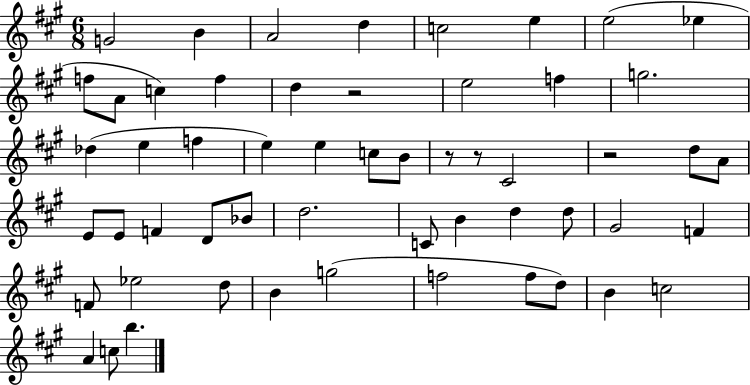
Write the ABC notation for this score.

X:1
T:
M:6/8
L:1/8
K:A
=G4 B2 | A4 d2 | =c4 e2 | (e4 _e2 |
=f A =c2) =f2 | d2 z4 | e4 =f2 | =g6 |
(_d2 e2 =f2 | e2) e2 =c B | z z C4 | z4 d A |
E E =F2 D _B | d6 | =C B2 d2 d | G4 =F2 |
=F _e4 d | B2 (=g4 | =f4 =f d) | B2 =c4 |
A2 =c b3 |]